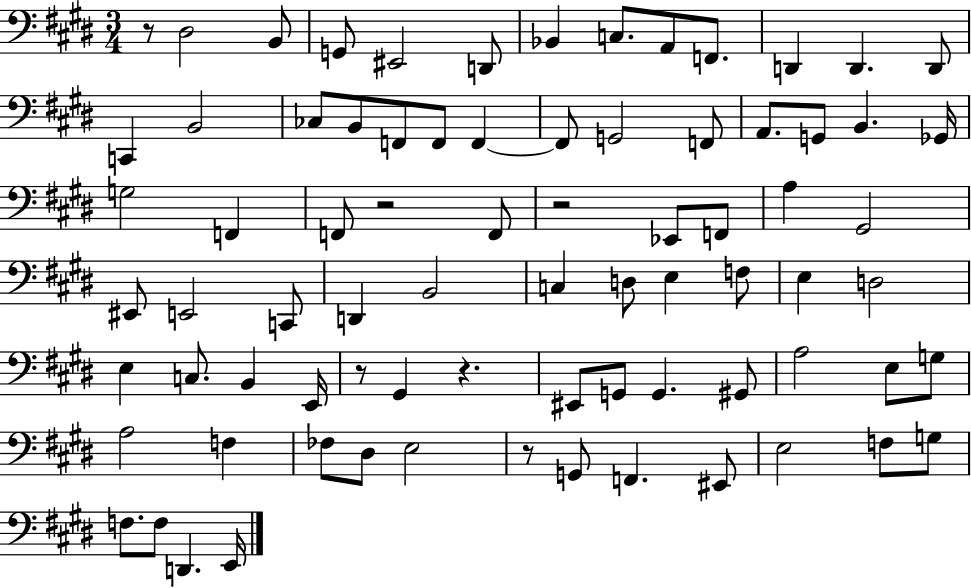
{
  \clef bass
  \numericTimeSignature
  \time 3/4
  \key e \major
  r8 dis2 b,8 | g,8 eis,2 d,8 | bes,4 c8. a,8 f,8. | d,4 d,4. d,8 | \break c,4 b,2 | ces8 b,8 f,8 f,8 f,4~ | f,8 g,2 f,8 | a,8. g,8 b,4. ges,16 | \break g2 f,4 | f,8 r2 f,8 | r2 ees,8 f,8 | a4 gis,2 | \break eis,8 e,2 c,8 | d,4 b,2 | c4 d8 e4 f8 | e4 d2 | \break e4 c8. b,4 e,16 | r8 gis,4 r4. | eis,8 g,8 g,4. gis,8 | a2 e8 g8 | \break a2 f4 | fes8 dis8 e2 | r8 g,8 f,4. eis,8 | e2 f8 g8 | \break f8. f8 d,4. e,16 | \bar "|."
}